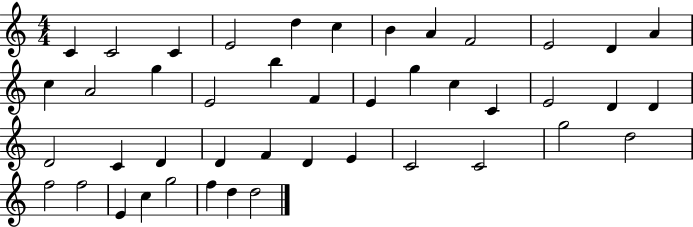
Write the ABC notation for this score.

X:1
T:
M:4/4
L:1/8
K:C
C2 C4 C2 | E4 d2 c2 | B2 A2 F4 | E4 D2 A2 |
c2 A4 g2 | E4 b2 F2 | E2 g2 c2 C2 | E4 D2 D2 |
D4 C2 D2 | D2 F2 D2 E2 | C4 C4 | g4 d4 |
f4 f4 | E2 c2 g4 | f2 d2 d4 |]